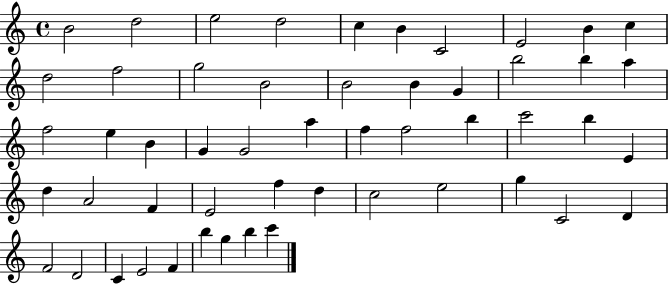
{
  \clef treble
  \time 4/4
  \defaultTimeSignature
  \key c \major
  b'2 d''2 | e''2 d''2 | c''4 b'4 c'2 | e'2 b'4 c''4 | \break d''2 f''2 | g''2 b'2 | b'2 b'4 g'4 | b''2 b''4 a''4 | \break f''2 e''4 b'4 | g'4 g'2 a''4 | f''4 f''2 b''4 | c'''2 b''4 e'4 | \break d''4 a'2 f'4 | e'2 f''4 d''4 | c''2 e''2 | g''4 c'2 d'4 | \break f'2 d'2 | c'4 e'2 f'4 | b''4 g''4 b''4 c'''4 | \bar "|."
}